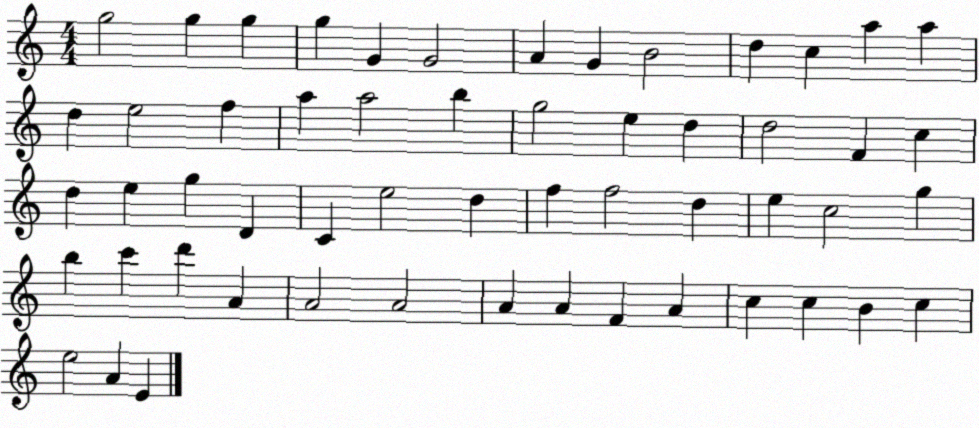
X:1
T:
M:4/4
L:1/8
K:C
g4 g2 g2 | g2 G2 G4 | A2 G2 B4 | d2 c2 a2 a2 |
d2 e4 f2 | a2 a4 b2 | g4 e2 d2 | d4 F2 c2 |
d2 e2 g2 D2 | C2 e4 d2 | f2 f4 d2 | e2 c4 g2 |
b2 c'2 d'2 A2 | A4 A4 | A2 A2 F2 A2 | c2 c2 B2 c2 |
e4 A2 E2 |]